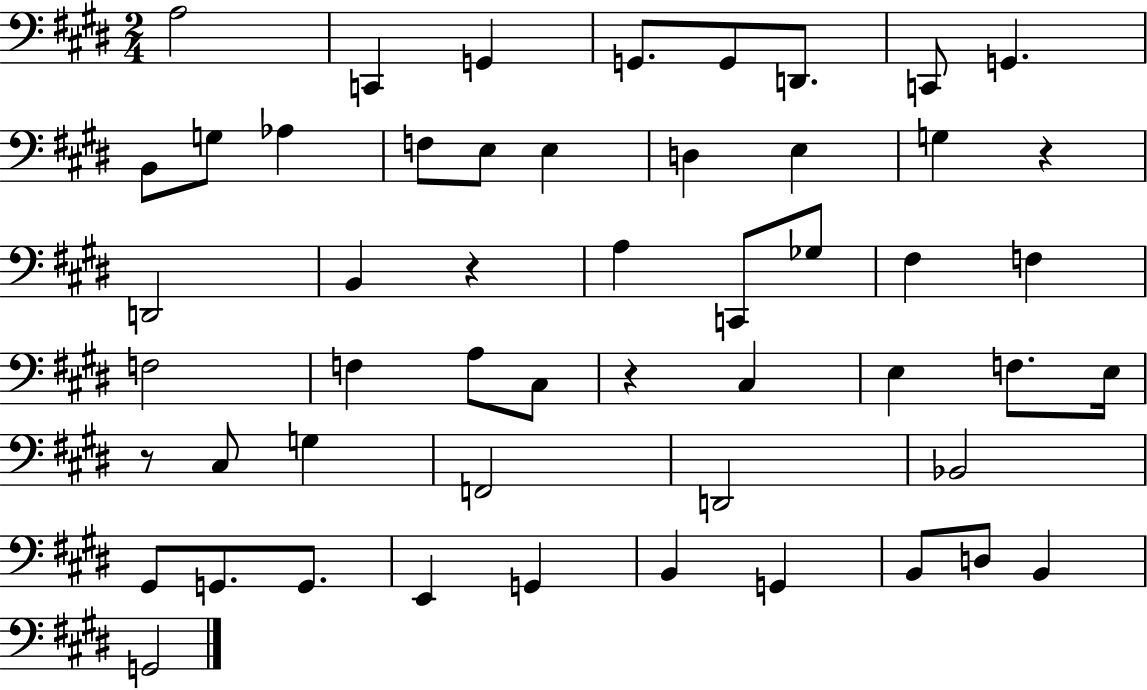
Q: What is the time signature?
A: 2/4